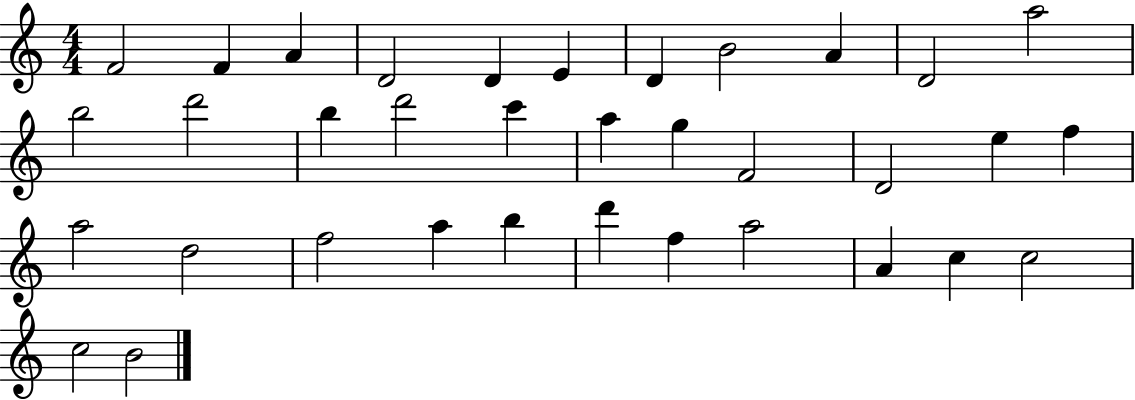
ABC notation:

X:1
T:
M:4/4
L:1/8
K:C
F4 F2 A2 | D4 D2 E2 | D2 B4 A2 | D4 a4 |
b4 d'4 | b2 d'4 c'2 | a2 g2 F4 | D4 e2 f2 |
a4 d4 | f4 a2 b2 | d'2 f2 a4 | A2 c2 c4 |
c4 B4 |]